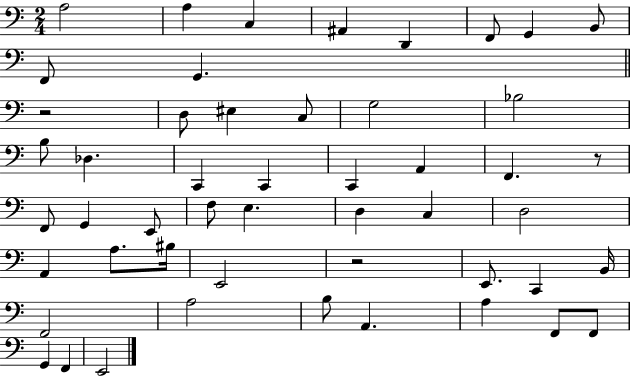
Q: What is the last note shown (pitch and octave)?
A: E2